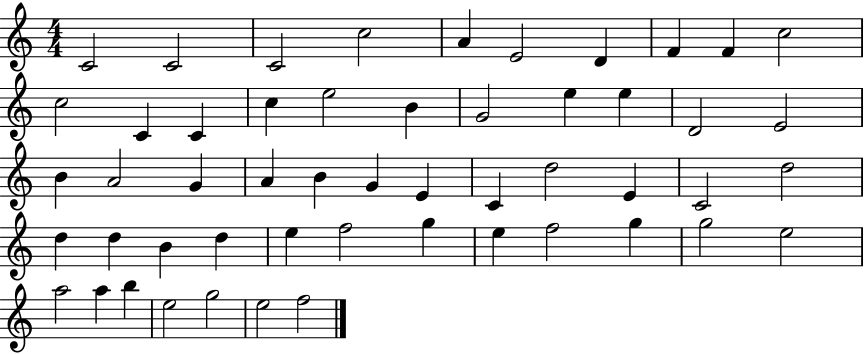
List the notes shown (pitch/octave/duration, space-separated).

C4/h C4/h C4/h C5/h A4/q E4/h D4/q F4/q F4/q C5/h C5/h C4/q C4/q C5/q E5/h B4/q G4/h E5/q E5/q D4/h E4/h B4/q A4/h G4/q A4/q B4/q G4/q E4/q C4/q D5/h E4/q C4/h D5/h D5/q D5/q B4/q D5/q E5/q F5/h G5/q E5/q F5/h G5/q G5/h E5/h A5/h A5/q B5/q E5/h G5/h E5/h F5/h